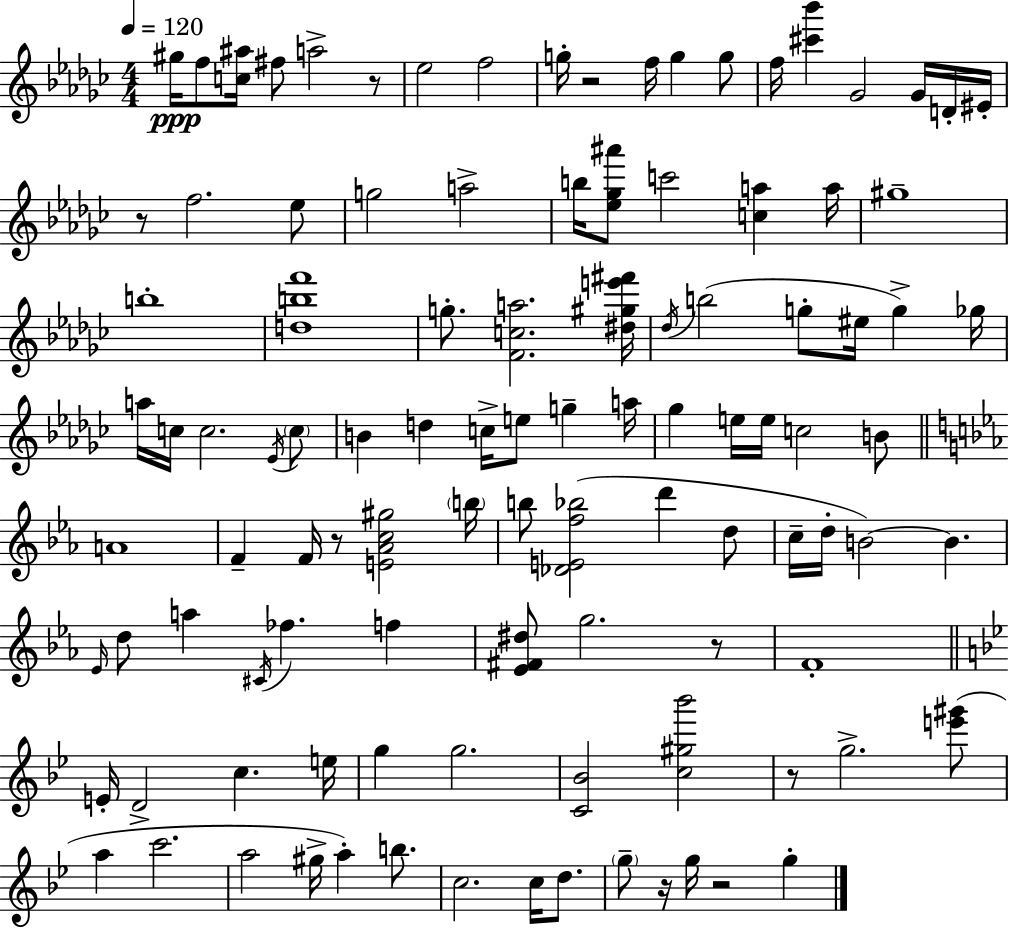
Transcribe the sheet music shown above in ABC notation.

X:1
T:
M:4/4
L:1/8
Q:1/4=120
K:Ebm
!ppp!^g/2 f [=c^a]/2 ^f !accent!=a4 z | e4 f4 | .=g/2 z4 f/2 =g2 =g | f/2 [^c'b']2 G4 G/2 .=D/2 .^E/2 |
z f6 e | =g4 !accent!=a4 | =b/2 [eg^a'] =c'4 [=c=a]2 =a/2 | !tenuto!^g8 |
.=b8 | [=d=bf']8 | .=g3/2 [F=c=a]6 [^d^g=e'^f']/2 | {/d/2} (=b4 .=g ^e/2 !accent!=g2) _g/2 |
=a/2 =c/2 =c6 {/E/2} =c | =B2 =d2 !accent!=c/2 =e !tenuto!=g2 =a/2 | g2 =e/2 =e/2 =c4 =B ||
K:Cm
=A8 | !tenuto!F2 F/2 z [=EAc^g]4 =b/2 | =b ([_D=Ef_b]4 =d'2 =d | !tenuto!c/2 .d/2 =B4-) =B3 |
{E/2} d =a2 {/^C/2} _f3 =f2 | [E^F^d] g6 z | .F8 ||
K:Gm
.=E/2 !accent!D4 c3 =e/2 | g2 g6 | [CB]4 [c^gb']4 | z !accent!g6 ([=e'^g'] |
a2 c'6 | a4 !accent!^g/2 .a2) =b3/2 | c6 c/2 d3/2 | !tenuto!g z/2 g/2 z4 .g2 |]